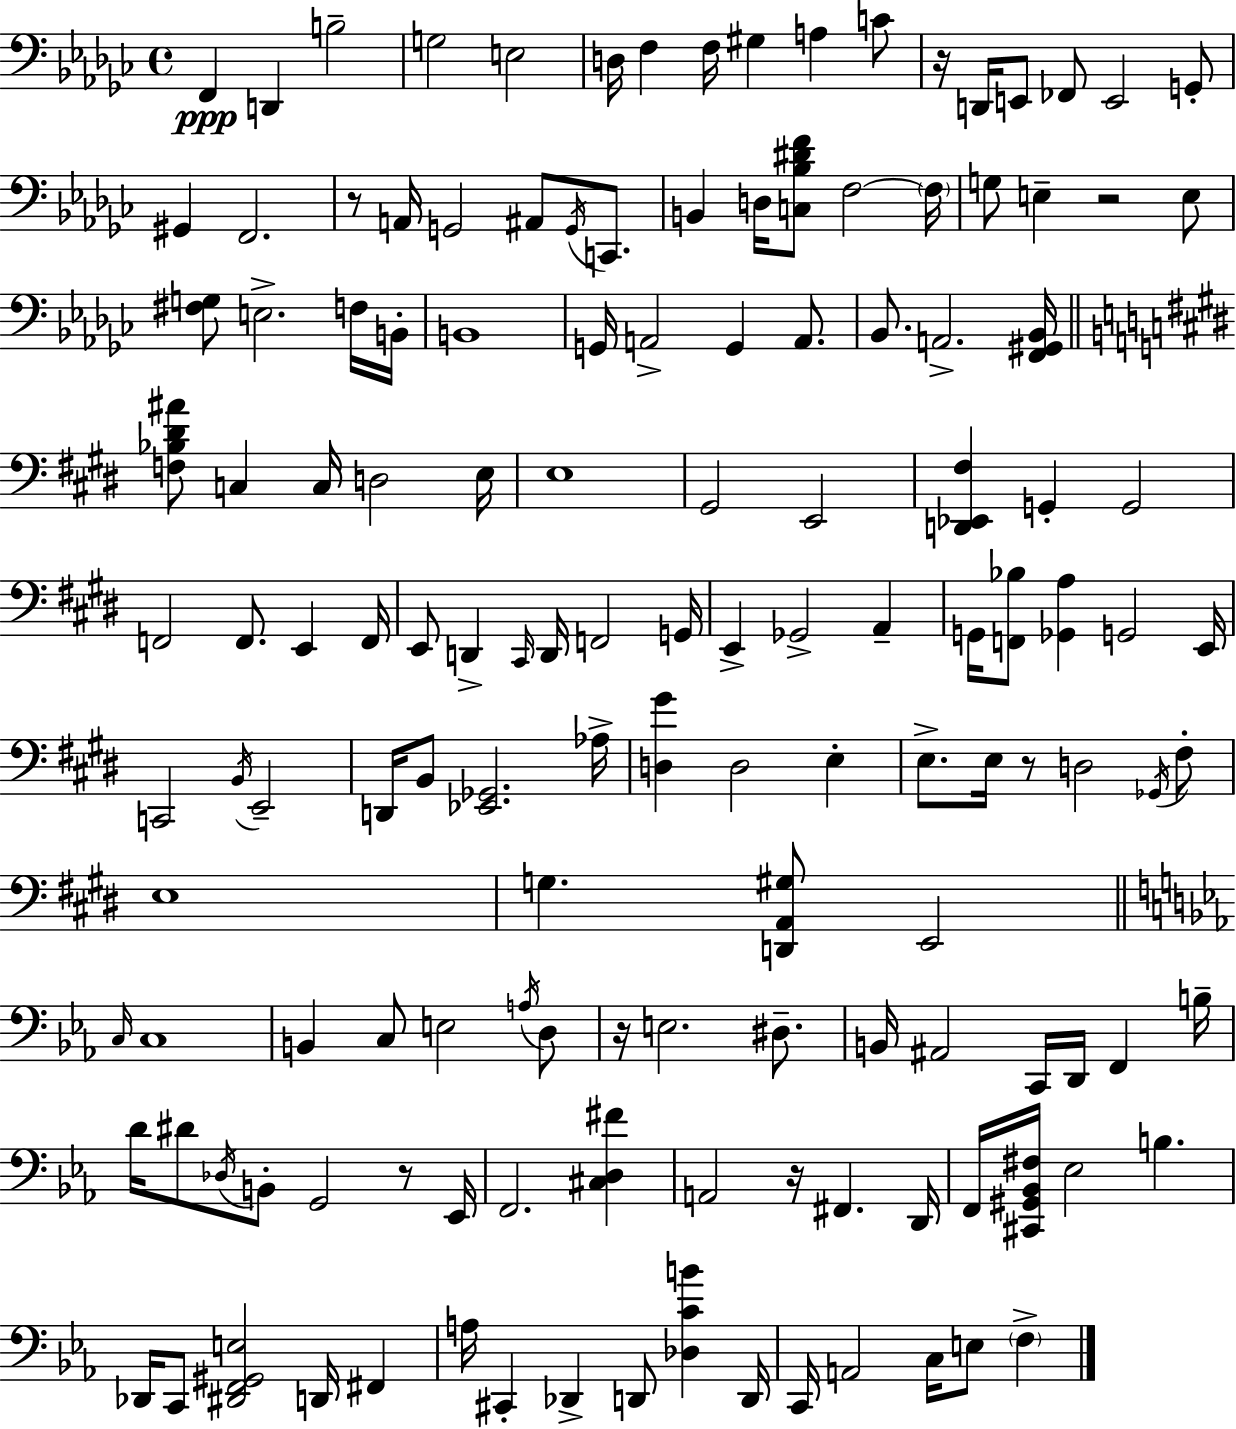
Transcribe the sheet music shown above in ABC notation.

X:1
T:
M:C
L:1/8
K:Ebm clef=bass
!ppp!F,,2 =D,,2 !tenuto!=B,4 | =G,4 =E,4 | =D,/2 F,2 F,/2 ^G,2 =A,2 =C | z/2 =D,,/2 =E,, _F,, =E,,4 .=G,, |
^G,,2 F,,6 | z =A,,/2 =G,,4 ^A,, {/=G,,/2} =C,,3/2 | =B,,2 =D,/2 [=C,_B,^DF] F,4- F,/2 | =G, !tenuto!=E,2 z4 =E, |
[^F,=G,] !accent!=E,6 =F,/2 .=B,,/2 | =B,,8 | =G,,/2 !accent!=A,,4 =G,,2 =A,,3/2 | B,,3/2 !accent!=A,,6 [F,,^G,,B,,]/2 ||
K:E clef=bass
[=F,_B,D^A] =C,2 =C,/2 =D,4 E,/2 | E,8 | G,,4 E,,4 | [=D,,_E,,F,]2 .=G,,2 =G,,4 |
=F,,4 =F,,3/2 E,,2 =F,,/2 | E,, !accent!=D,,2 {C,,/2} =D,,/2 =F,,4 =G,,/2 | !accent!E,,2 !accent!_G,,4 !tenuto!A,,2 | =G,,/2 [=F,,_B,] [_G,,A,]2 =G,,4 E,,/2 |
=C,,4 {/B,,/2} !tenuto!E,,4 | =D,,/2 B,, [_E,,_G,,]6 !accent!_A,/2 | [=D,G]2 =D,4 .E,2 | !accent!E,3/2 E,/2 z =D,4 {/_G,,/2} .F, |
E,8 | =G,3 [=D,,A,,^G,] E,,4 ||
K:Cm clef=bass
{C,/2} C,8 | =B,,2 C, =E,4 {/=A,/2} D, | z/2 =E,6 !tenuto!^D,3/2 | =B,,/2 ^A,,4 C,,/2 D,,/2 F,,2 !tenuto!=B,/2 |
D/2 ^D {/_D,/2} .=B,, G,,4 z E,,/2 | F,,6 [^C,D,^F]2 | =A,,4 z/2 ^F,,3 D,,/2 | F,,/2 [^C,,^G,,B,,^F,]/2 E,4 =B,3 |
_D,,/2 C,, [^D,,F,,^G,,=E,]4 =D,,/2 ^F,,2 | =A,/2 .^C,,2 !accent!_D,,2 =D,, [_D,=C=B]2 =D,,/2 | C,,/2 =A,,4 C,/2 =E, !accent!F,2 |]